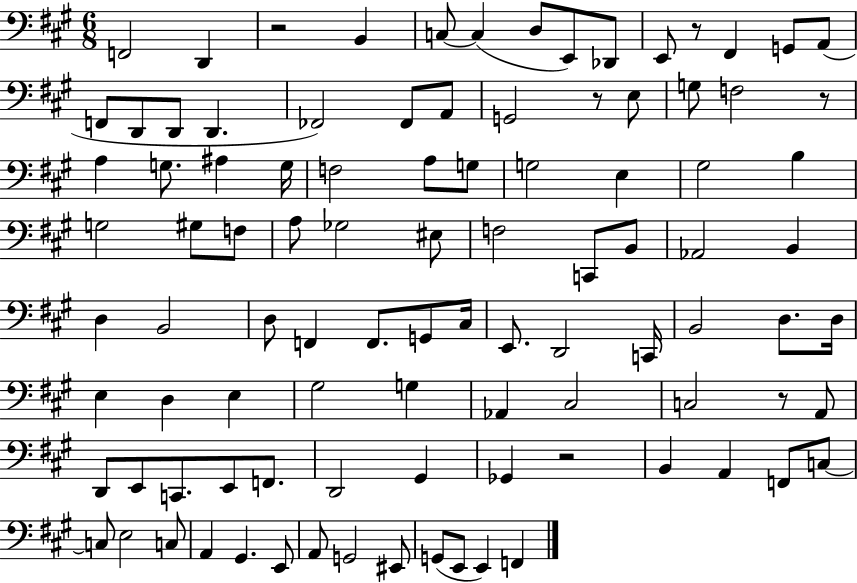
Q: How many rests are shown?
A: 6